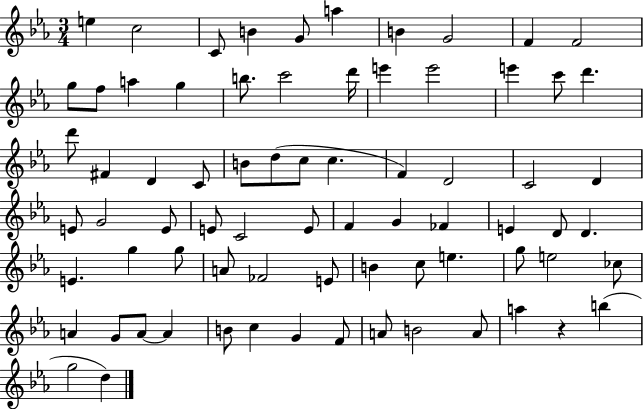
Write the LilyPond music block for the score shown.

{
  \clef treble
  \numericTimeSignature
  \time 3/4
  \key ees \major
  e''4 c''2 | c'8 b'4 g'8 a''4 | b'4 g'2 | f'4 f'2 | \break g''8 f''8 a''4 g''4 | b''8. c'''2 d'''16 | e'''4 e'''2 | e'''4 c'''8 d'''4. | \break d'''8 fis'4 d'4 c'8 | b'8 d''8( c''8 c''4. | f'4) d'2 | c'2 d'4 | \break e'8 g'2 e'8 | e'8 c'2 e'8 | f'4 g'4 fes'4 | e'4 d'8 d'4. | \break e'4. g''4 g''8 | a'8 fes'2 e'8 | b'4 c''8 e''4. | g''8 e''2 ces''8 | \break a'4 g'8 a'8~ a'4 | b'8 c''4 g'4 f'8 | a'8 b'2 a'8 | a''4 r4 b''4( | \break g''2 d''4) | \bar "|."
}